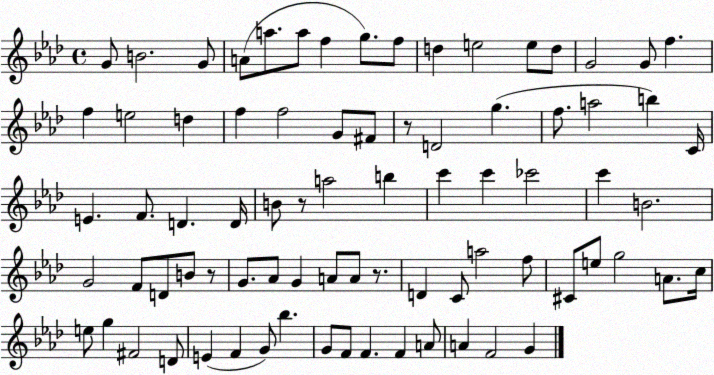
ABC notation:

X:1
T:
M:C
L:1/8
K:Ab
G =B6 G | (=A =a3/2 =a f2 g3/2) f | =d2 =e4 =e =d | G4 G f3 |
f2 =e4 =d2 | f2 f4 G ^F | z =D4 (g3 | f3/2 =a4 =b2) C/2 |
=E3 F3/2 =D3 =D/2 | =B z =a4 =b2 | c'2 c'2 _c'4 | c'2 =B6 |
G4 F =D =B z | G3/2 A G2 =A =A z3/2 | =D2 C =a4 f | ^C =e g4 =A3/2 =c/2 |
=e g2 ^F4 =D | (=E2 F2 G) b3 | G F F3 F2 =A | =A2 F4 G2 |]